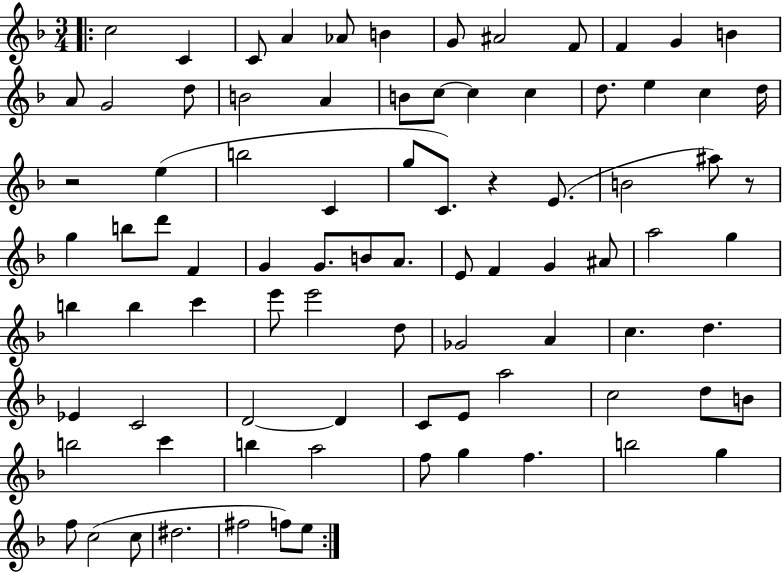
C5/h C4/q C4/e A4/q Ab4/e B4/q G4/e A#4/h F4/e F4/q G4/q B4/q A4/e G4/h D5/e B4/h A4/q B4/e C5/e C5/q C5/q D5/e. E5/q C5/q D5/s R/h E5/q B5/h C4/q G5/e C4/e. R/q E4/e. B4/h A#5/e R/e G5/q B5/e D6/e F4/q G4/q G4/e. B4/e A4/e. E4/e F4/q G4/q A#4/e A5/h G5/q B5/q B5/q C6/q E6/e E6/h D5/e Gb4/h A4/q C5/q. D5/q. Eb4/q C4/h D4/h D4/q C4/e E4/e A5/h C5/h D5/e B4/e B5/h C6/q B5/q A5/h F5/e G5/q F5/q. B5/h G5/q F5/e C5/h C5/e D#5/h. F#5/h F5/e E5/e